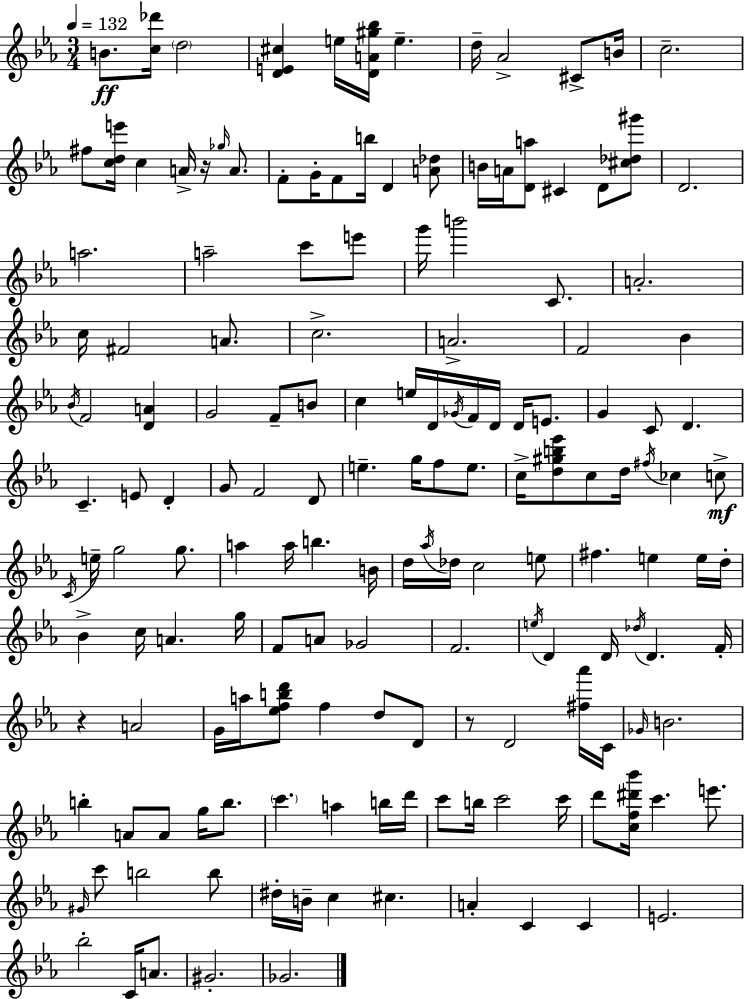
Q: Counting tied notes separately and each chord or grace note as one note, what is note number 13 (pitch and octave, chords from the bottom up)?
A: F#5